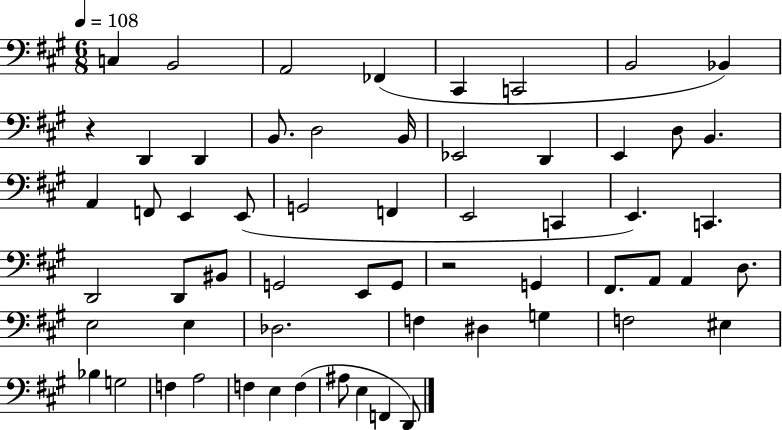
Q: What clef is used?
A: bass